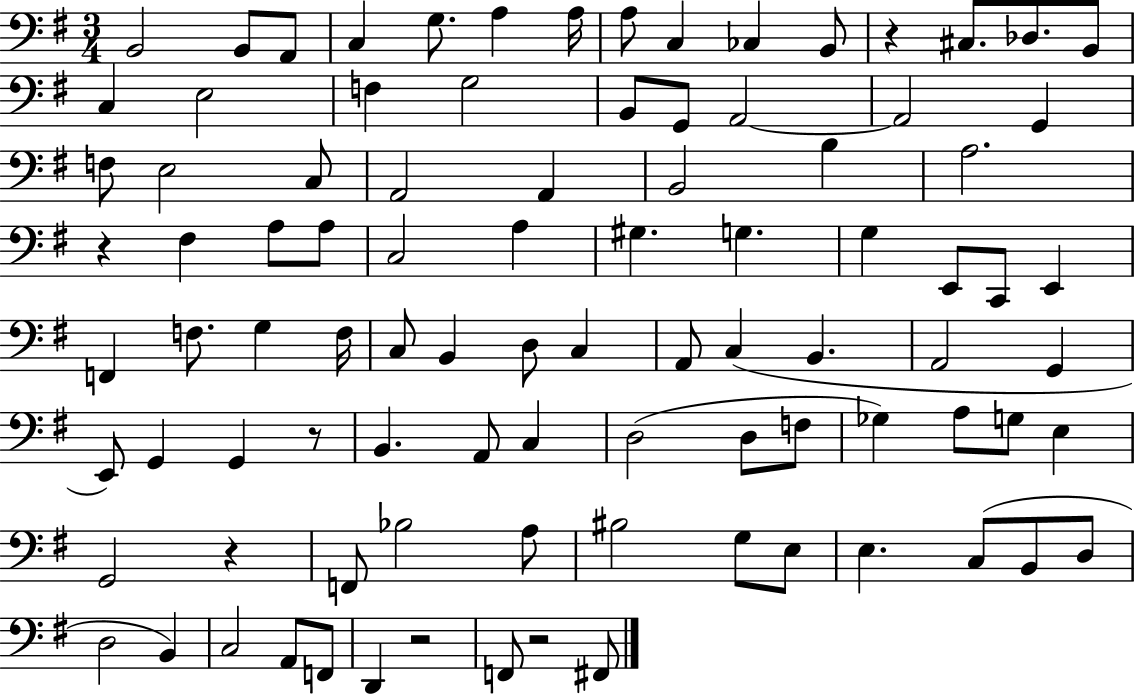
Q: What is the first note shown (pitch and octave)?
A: B2